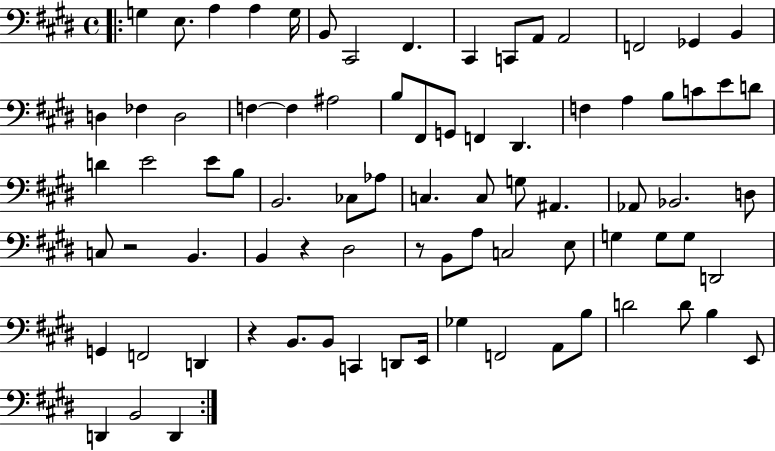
G3/q E3/e. A3/q A3/q G3/s B2/e C#2/h F#2/q. C#2/q C2/e A2/e A2/h F2/h Gb2/q B2/q D3/q Fb3/q D3/h F3/q F3/q A#3/h B3/e F#2/e G2/e F2/q D#2/q. F3/q A3/q B3/e C4/e E4/e D4/e D4/q E4/h E4/e B3/e B2/h. Cb3/e Ab3/e C3/q. C3/e G3/e A#2/q. Ab2/e Bb2/h. D3/e C3/e R/h B2/q. B2/q R/q D#3/h R/e B2/e A3/e C3/h E3/e G3/q G3/e G3/e D2/h G2/q F2/h D2/q R/q B2/e. B2/e C2/q D2/e E2/s Gb3/q F2/h A2/e B3/e D4/h D4/e B3/q E2/e D2/q B2/h D2/q